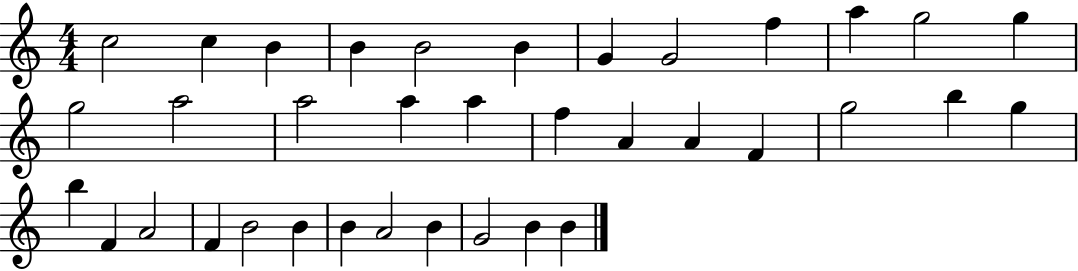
C5/h C5/q B4/q B4/q B4/h B4/q G4/q G4/h F5/q A5/q G5/h G5/q G5/h A5/h A5/h A5/q A5/q F5/q A4/q A4/q F4/q G5/h B5/q G5/q B5/q F4/q A4/h F4/q B4/h B4/q B4/q A4/h B4/q G4/h B4/q B4/q